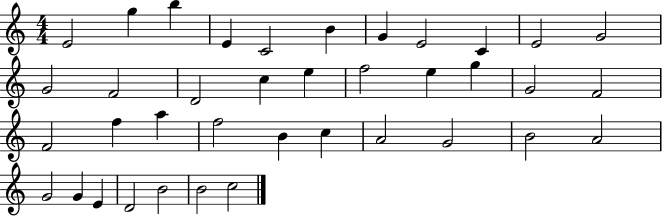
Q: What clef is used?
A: treble